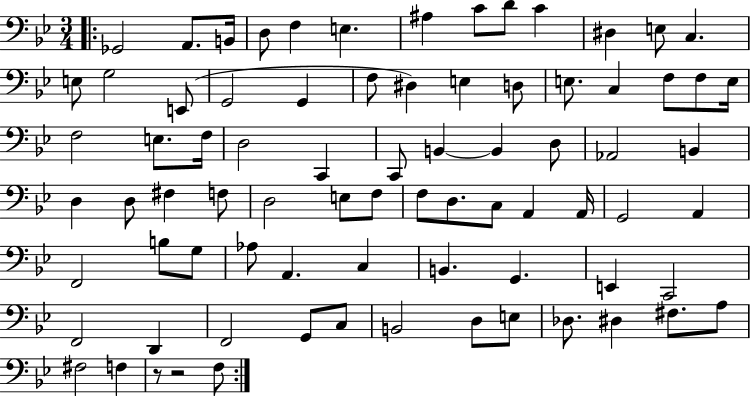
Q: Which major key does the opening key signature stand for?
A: Bb major